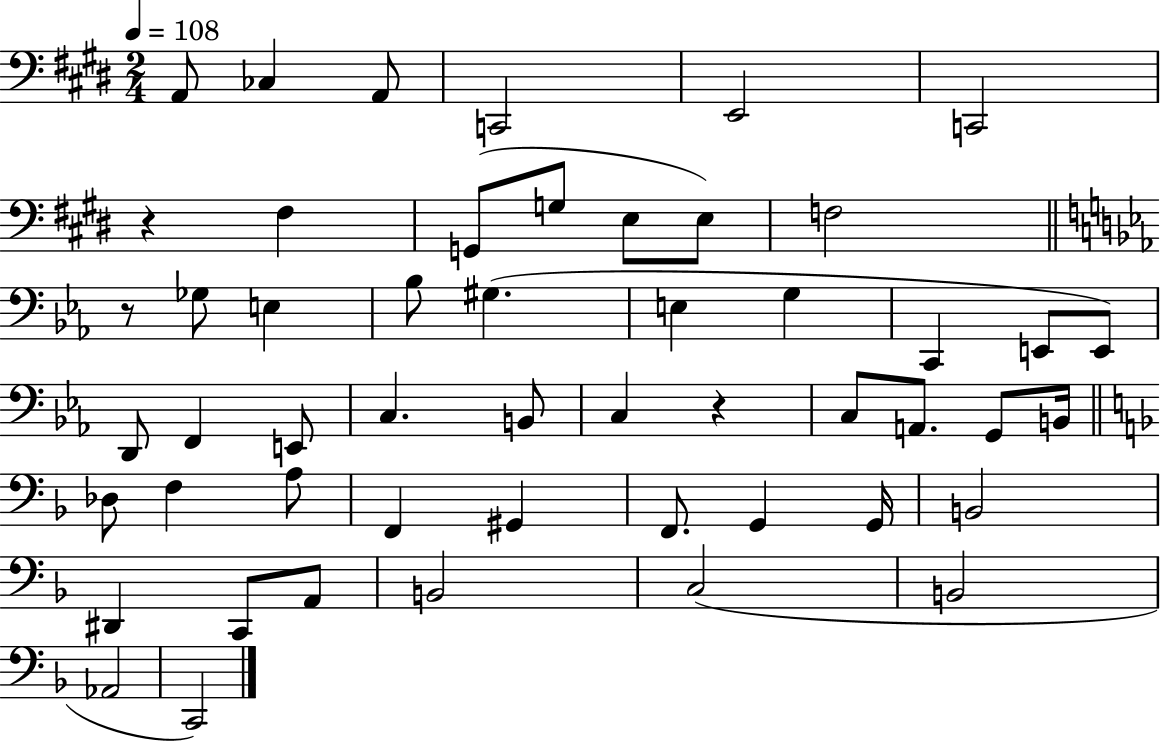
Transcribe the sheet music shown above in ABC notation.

X:1
T:
M:2/4
L:1/8
Q:1/4=108
K:E clef=bass
A,, _C,2 A,, | =C,,4 | E,,4 | =C,,4 |
z2 F,2 | (=G,, =G, E, E,) | =F,4 ||
K:Cm clef=bass
z _G, =E,2 | B, (^G,3 | =E,2 G,2 | C,,2 =E,, =E,,) |
D,, F,,2 =E,, | C,3 =B,, | C,2 z2 | C, =A,,3/2 G,, =B,,/2 ||
K:Dm clef=bass
_D, F,2 A, | F,,2 ^G,,2 | F,,3/2 G,,2 G,,/2 | =B,,4 |
^D,,2 C,, A,, | =B,,4 | (C,4 | =B,,4 |
_A,,4 | C,,4) |]